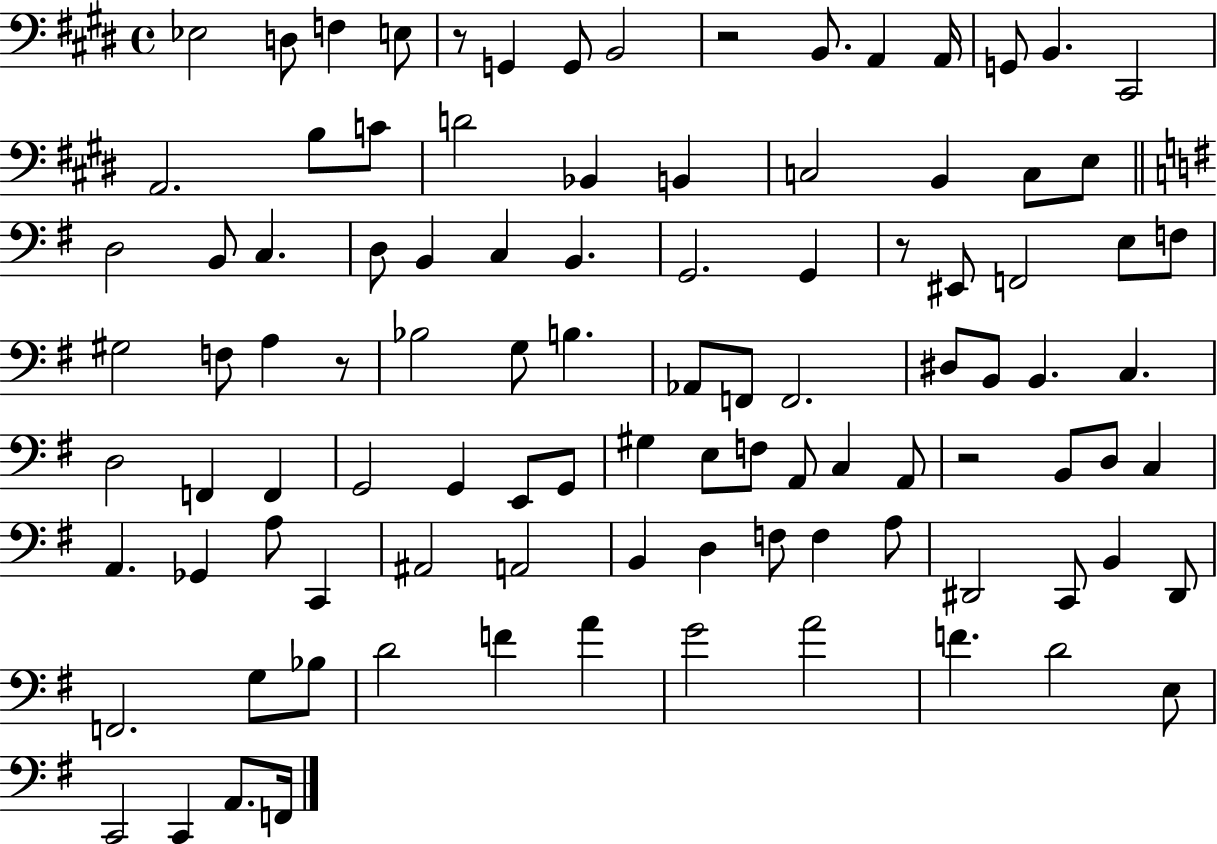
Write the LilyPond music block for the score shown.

{
  \clef bass
  \time 4/4
  \defaultTimeSignature
  \key e \major
  ees2 d8 f4 e8 | r8 g,4 g,8 b,2 | r2 b,8. a,4 a,16 | g,8 b,4. cis,2 | \break a,2. b8 c'8 | d'2 bes,4 b,4 | c2 b,4 c8 e8 | \bar "||" \break \key e \minor d2 b,8 c4. | d8 b,4 c4 b,4. | g,2. g,4 | r8 eis,8 f,2 e8 f8 | \break gis2 f8 a4 r8 | bes2 g8 b4. | aes,8 f,8 f,2. | dis8 b,8 b,4. c4. | \break d2 f,4 f,4 | g,2 g,4 e,8 g,8 | gis4 e8 f8 a,8 c4 a,8 | r2 b,8 d8 c4 | \break a,4. ges,4 a8 c,4 | ais,2 a,2 | b,4 d4 f8 f4 a8 | dis,2 c,8 b,4 dis,8 | \break f,2. g8 bes8 | d'2 f'4 a'4 | g'2 a'2 | f'4. d'2 e8 | \break c,2 c,4 a,8. f,16 | \bar "|."
}